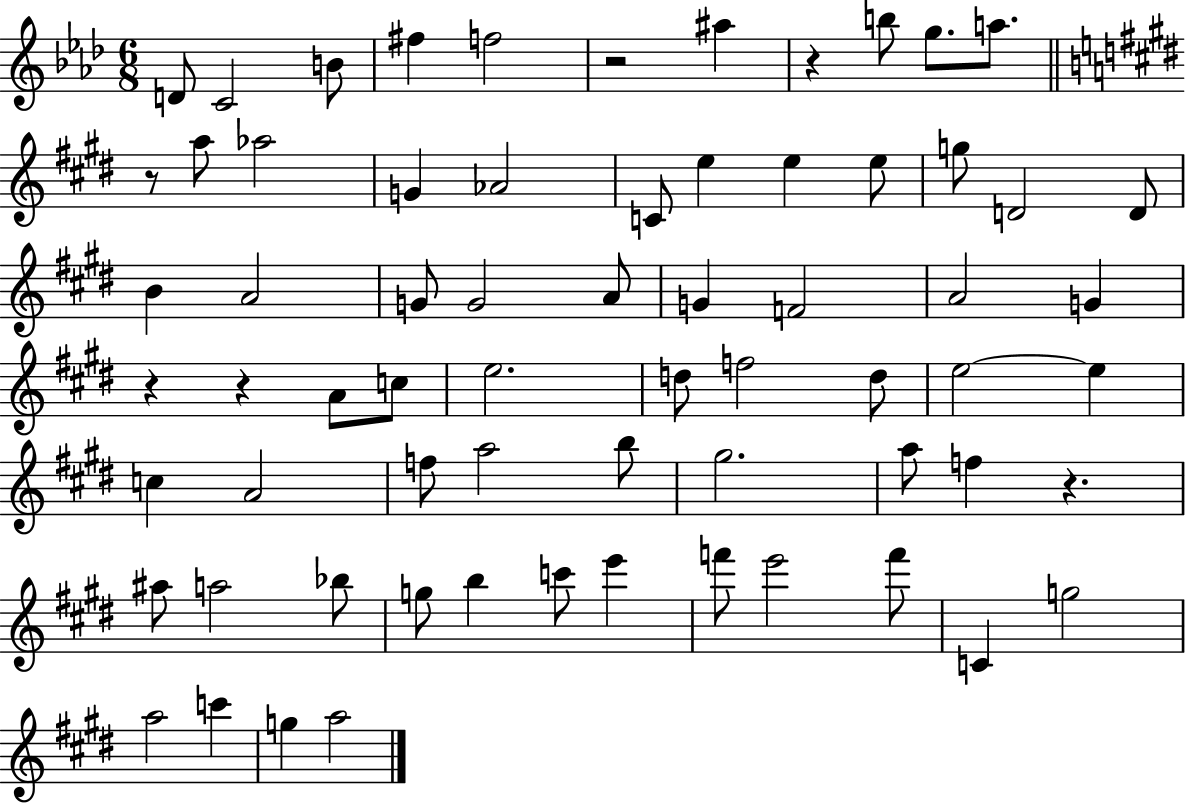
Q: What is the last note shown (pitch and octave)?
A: A5